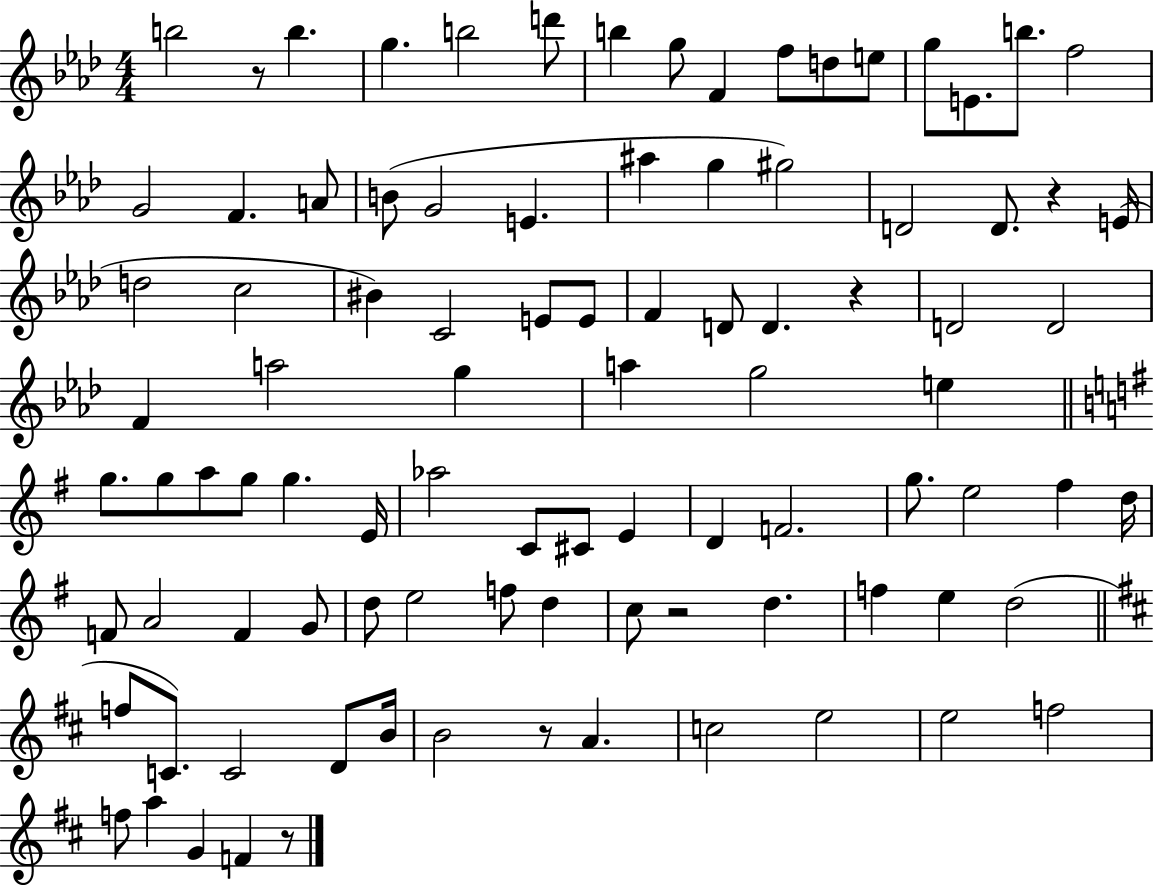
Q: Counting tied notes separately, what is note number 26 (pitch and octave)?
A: D4